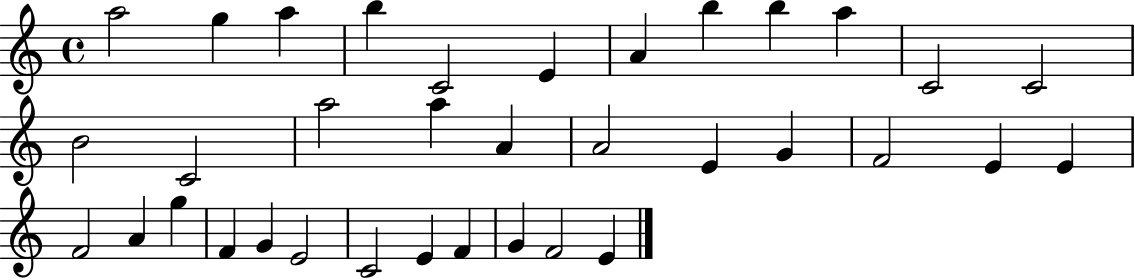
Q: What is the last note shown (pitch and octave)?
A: E4